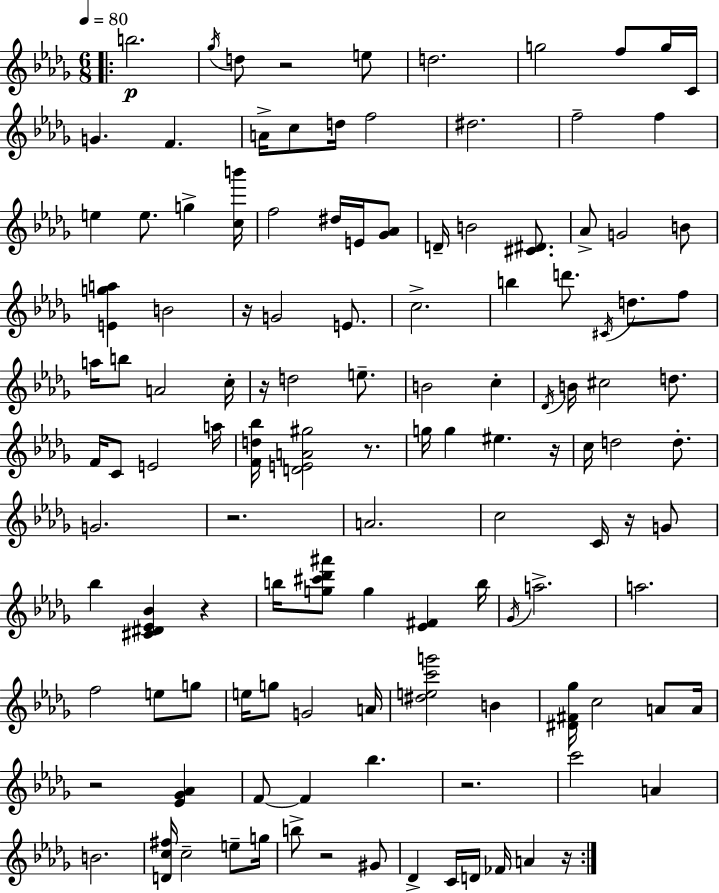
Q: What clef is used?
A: treble